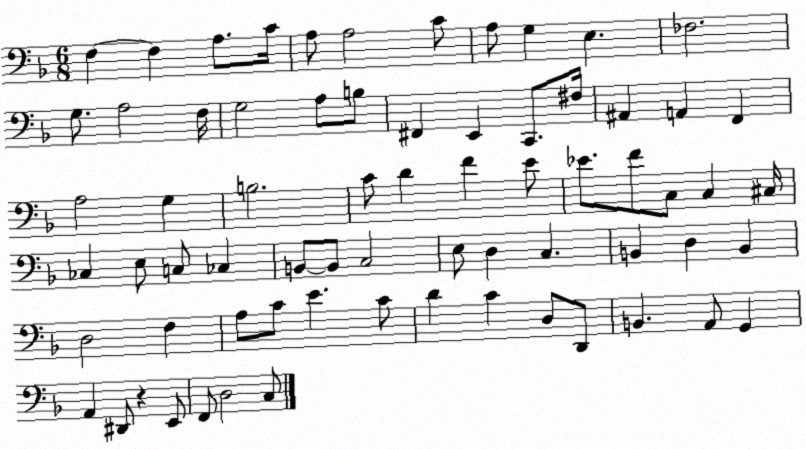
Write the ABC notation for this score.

X:1
T:
M:6/8
L:1/8
K:F clef=bass
F,2- F,2 A,3/2 C/2 | A, A,4 C | A, G,2 E,3 | _F,6 |
G,3/2 A,4 F,/2 | G,4 A, =B, | ^F,,2 E,,2 C,,3/2 ^F,/2 | ^A,,2 =A,,2 F,,2 |
A,4 G,2 | =B,6 | C D2 F2 E | _E3/2 F C, C,2 ^C,/2 |
_C,2 E, =C, _C,2 | =B,,- =B,, C,4 | E, D,2 C,3 | =B,,2 D,2 =B,,2 |
D,4 F,2 | A, C E3 C | D2 C2 D, D,, | =B,,3 A,, G,,2 |
A,,2 ^D,, z2 E,, | F,, D,4 C, |]